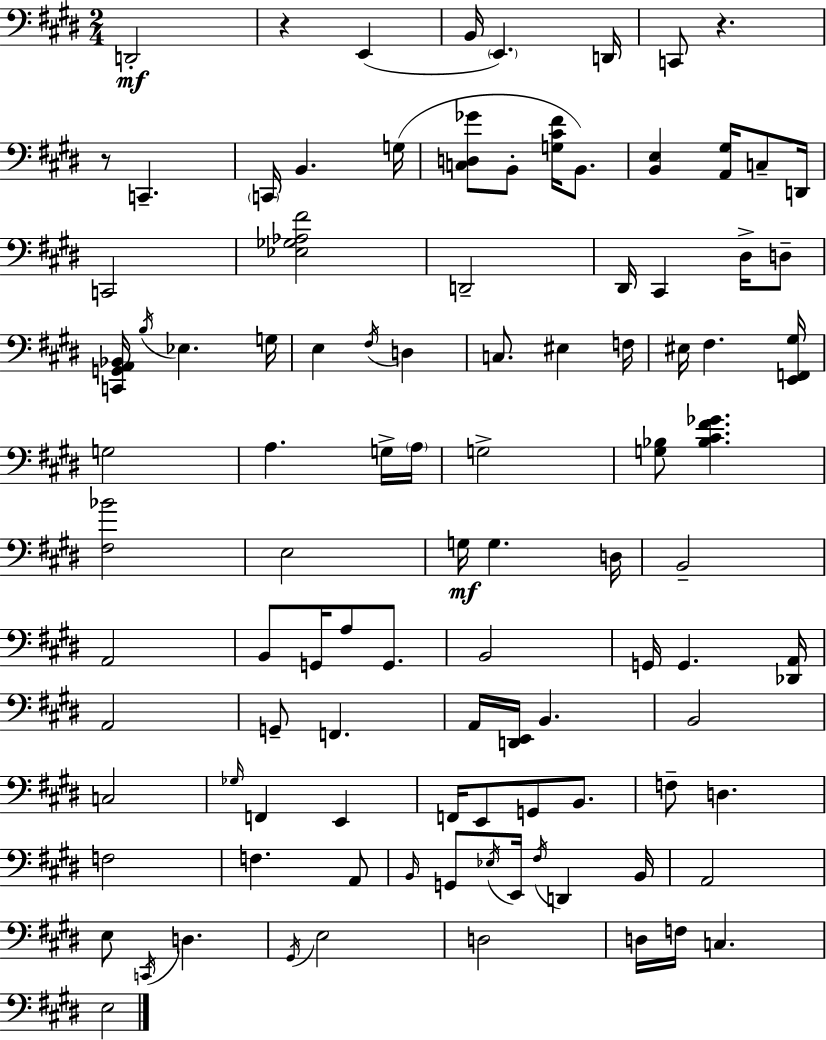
{
  \clef bass
  \numericTimeSignature
  \time 2/4
  \key e \major
  d,2-.\mf | r4 e,4( | b,16 \parenthesize e,4.) d,16 | c,8 r4. | \break r8 c,4.-- | \parenthesize c,16 b,4. g16( | <c d ges'>8 b,8-. <g cis' fis'>16 b,8.) | <b, e>4 <a, gis>16 c8-- d,16 | \break c,2 | <ees ges aes fis'>2 | d,2-- | dis,16 cis,4 dis16-> d8-- | \break <c, g, a, bes,>16 \acciaccatura { b16 } ees4. g16 | e4 \acciaccatura { fis16 } d4 | c8. eis4 f16 | eis16 fis4. <e, f, gis>16 | \break g2 | a4. g16-> \parenthesize a16 | g2-> | <g bes>8 <bes cis' fis' ges'>4. | \break <fis bes'>2 | e2 | g16\mf g4. d16 | b,2-- | \break a,2 | b,8 g,16 a8 g,8. | b,2 | g,16 g,4. <des, a,>16 | \break a,2 | g,8-- f,4. | a,16 <d, e,>16 b,4. | b,2 | \break c2 | \grace { ges16 } f,4 e,4 | f,16 e,8 g,8 b,8. | f8-- d4. | \break f2 | f4. a,8 | \grace { b,16 } g,8 \acciaccatura { ees16 } e,16 \acciaccatura { fis16 } d,4 b,16 | a,2 | \break e8 \acciaccatura { c,16 } d4. | \acciaccatura { gis,16 } e2 | d2 | d16 f16 c4. | \break e2 | \bar "|."
}